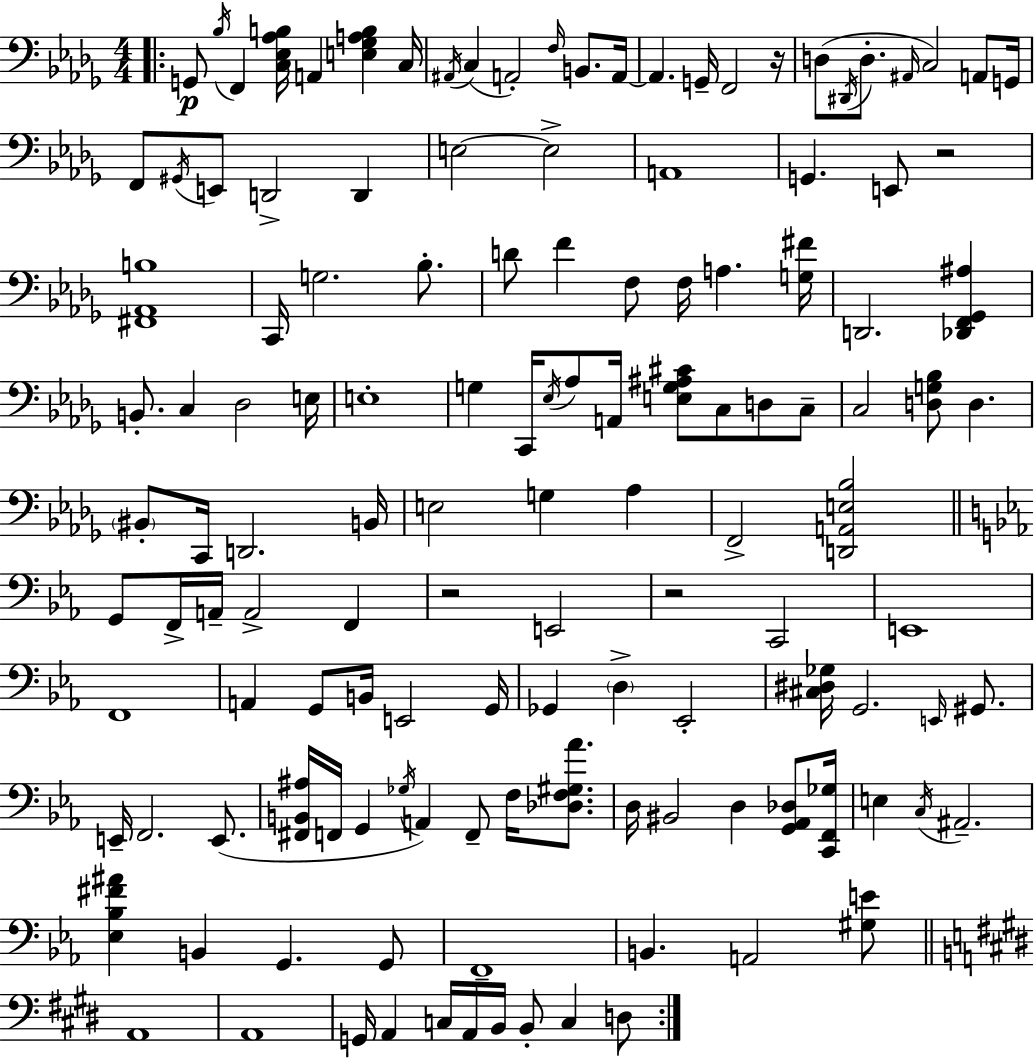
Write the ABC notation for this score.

X:1
T:
M:4/4
L:1/8
K:Bbm clef=bass
|: !p!=G,, {/B,/2} F,,2 [C,E,A,=B,]/2 =A,,2 [=E,_G,=A,=B,]2 C,/2 | {/^A,,/2} (C,2 .=A,,4) {F,/2} =B,,3/2 =A,,/2- | =A,,3 !tenuto!=G,,/2 F,,4 z/2 | (=D, {/^D,,/2} .=D,3/2 {^A,,/2} C,4) =A,, =G,,/2 |
F,, {/^G,,/2} =E,, !accent!=D,,4 =D,,2 | =E,4- !accent!=E,4 | =A,,8 | =G,,3 =E,, z4 |
[^F,,A,,=B,]8 | C,,/2 =G,6 .B,3/2 | =D F2 F, F,/2 =A,3 [=G,^F]/2 | =D,,6 [_D,,F,,G,,^A,]2 |
.=B,,3/2 C,2 D,4 =E,/2 | .=E,8 | =G,2 C,,/2 {/E,/2} A, =A,,/2 [=E,=G,^A,^C] =C, =D, !tenuto!=C, | C,4 [=D,=G,B,] =D,3 |
.^B,, C,,/2 =D,,6 =B,,/2 | =E,4 =G,2 A,2 | !accent!F,,4 [=D,,=A,,=E,B,]4 ||
K:Eb clef=bass
G,, !accent!F,,/2 !tenuto!=A,,/2 !accent!=A,,4 F,,2 | z4 =E,,4 | z4 C,,4 | =E,,8 |
F,,8 | =A,,2 G,, =B,,/2 =E,,4 G,,/2 | _G,,2 !accent!D,2 .E,,4 | [^C,^D,_G,]/2 =G,,6 {=E,,/2} ^G,,3/2 |
!tenuto!=E,,/2 F,,6 (=E,,3/2 | [^F,,=B,,^A,]/2 =F,,/2 G,,2 {/_G,/2} =A,,2) !tenuto!=F,, =F,/2 [_D,=F,^G,_A]3/2 | D,/2 ^B,,4 D,2 [G,,A,,_D,] [C,,F,,_G,]/2 | =E,2 {/C,/2} !tenuto!^A,,6 |
[E,B,^F^A]2 =B,,2 G,,3 G,, | !tenuto!F,,8 | =B,,3 =A,,4 [^G,=E] ||
K:E clef=bass
A,,8 | A,,8 | =G,,/2 A,,2 =C,/2 A,,/2 B,,/2 .B,, =C,2 =D, :|